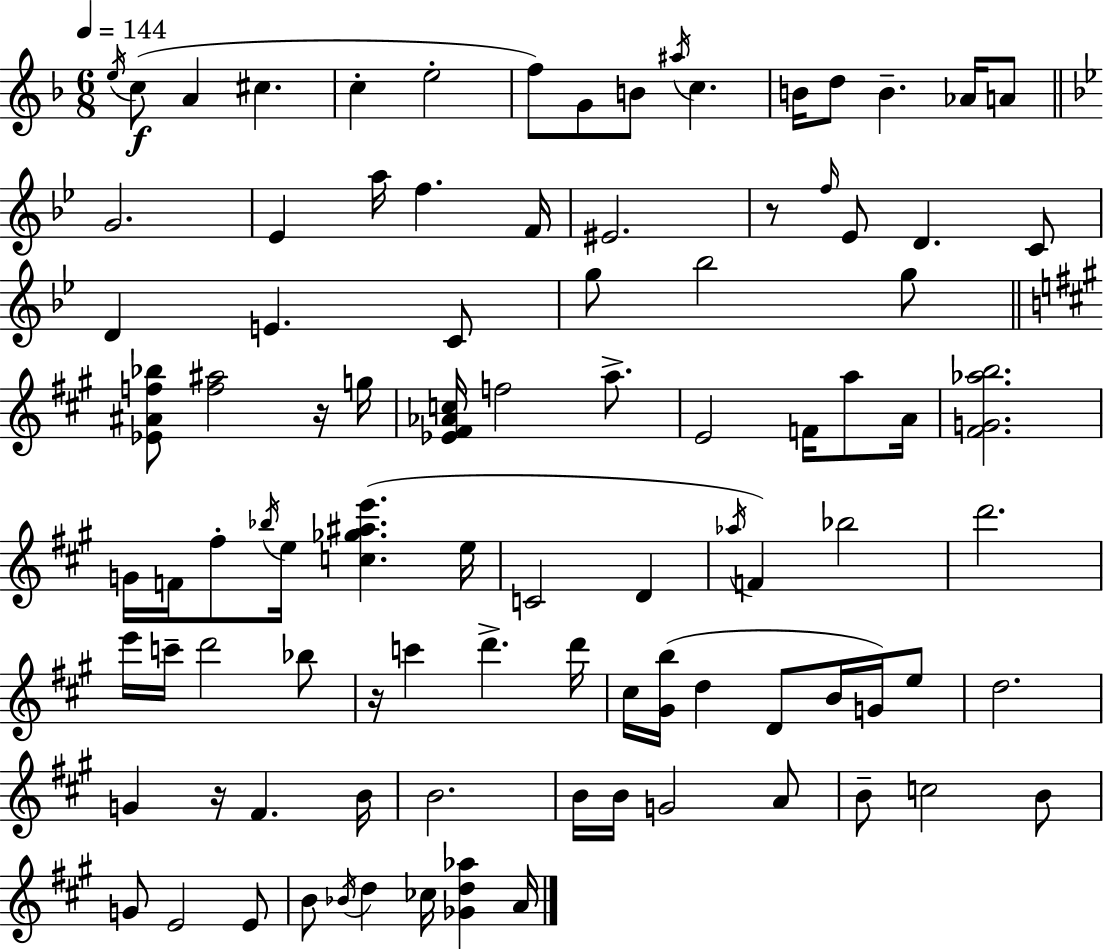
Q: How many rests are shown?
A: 4